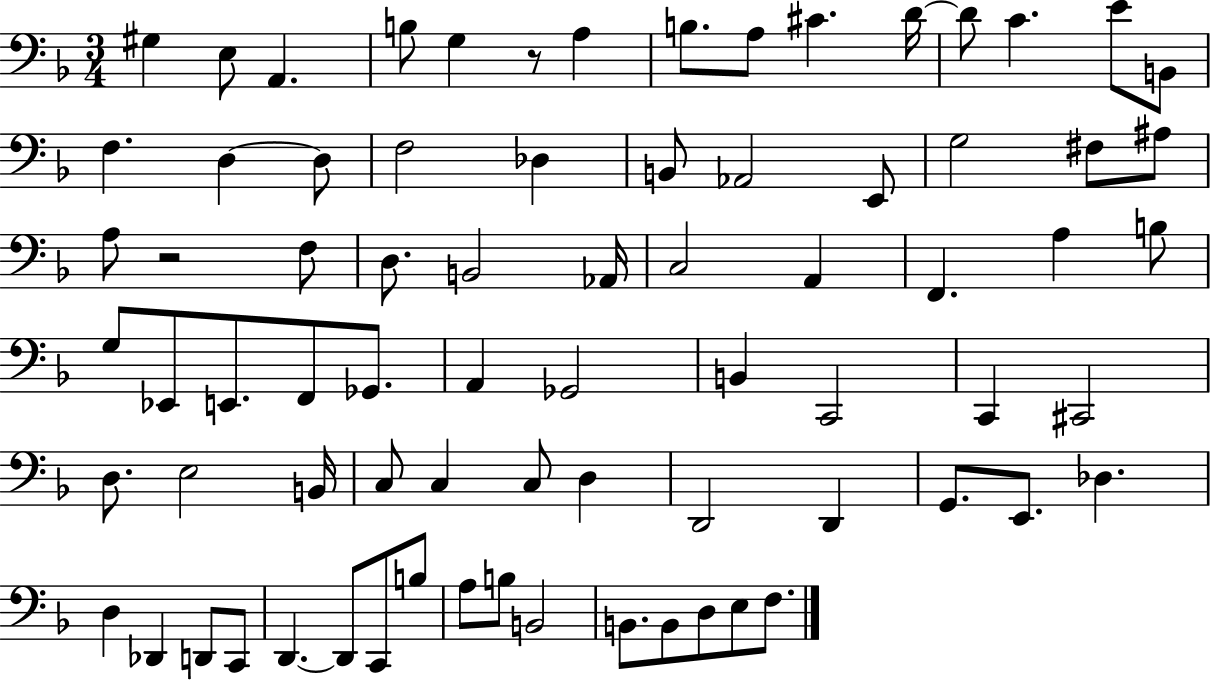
X:1
T:
M:3/4
L:1/8
K:F clef=bass
^G,2 E, A,,3 | =B, G,2 z A,2 | =B,3/2 A, ^C3 D/2- | D C3 E =B,, |
F,3 D,2- D, | F,4 _D,2 | =B,, _A,,4 E,, | G,4 ^F, ^A, |
A, z4 F, | D,3/2 =B,,4 _A,,/2 | C,4 A,,2 | F,,3 A,2 =B, |
G, _E,, =E,,3/2 F,, _G,,3/2 | A,,2 _G,,4 | =B,,2 C,,4 | C,,2 ^C,,4 |
D,3/2 E,4 =B,,/2 | C, C,2 C, D,2 | D,,4 D,,2 | G,,3/2 E,,3/2 _D,3 |
D,2 _D,,2 =D,, C,, | D,,3- D,, C,, =B, | A, =B, =B,,4 | =B,,3/2 =B,, D, E, F,3/2 |]